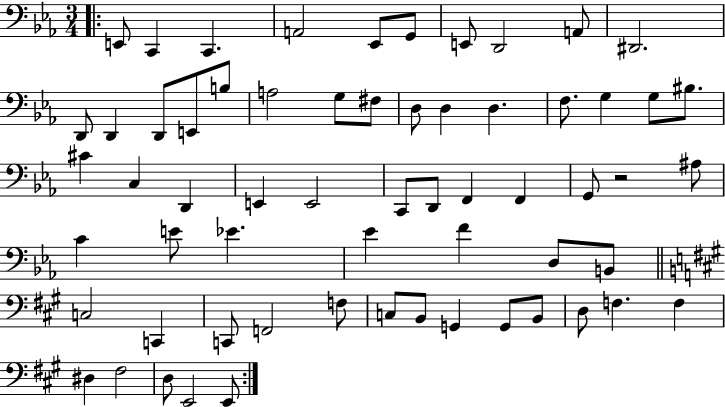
E2/e C2/q C2/q. A2/h Eb2/e G2/e E2/e D2/h A2/e D#2/h. D2/e D2/q D2/e E2/e B3/e A3/h G3/e F#3/e D3/e D3/q D3/q. F3/e. G3/q G3/e B#3/e. C#4/q C3/q D2/q E2/q E2/h C2/e D2/e F2/q F2/q G2/e R/h A#3/e C4/q E4/e Eb4/q. Eb4/q F4/q D3/e B2/e C3/h C2/q C2/e F2/h F3/e C3/e B2/e G2/q G2/e B2/e D3/e F3/q. F3/q D#3/q F#3/h D3/e E2/h E2/e